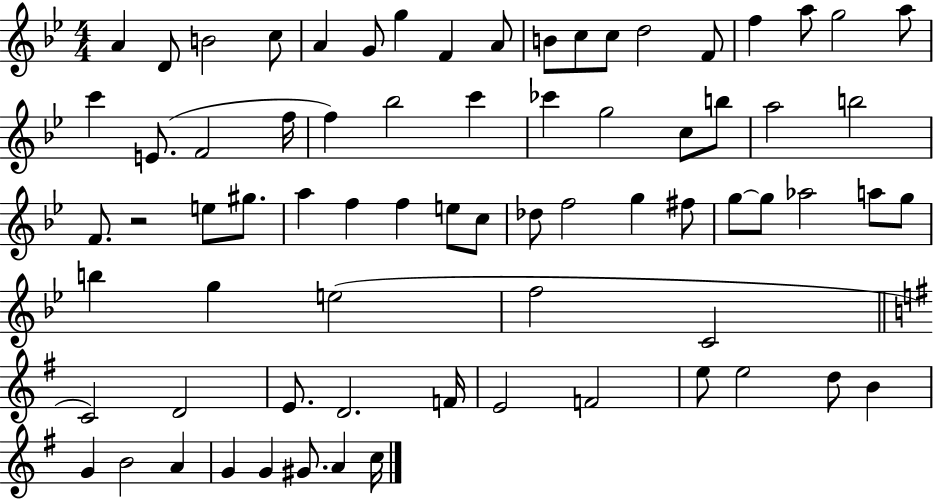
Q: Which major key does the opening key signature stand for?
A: Bb major